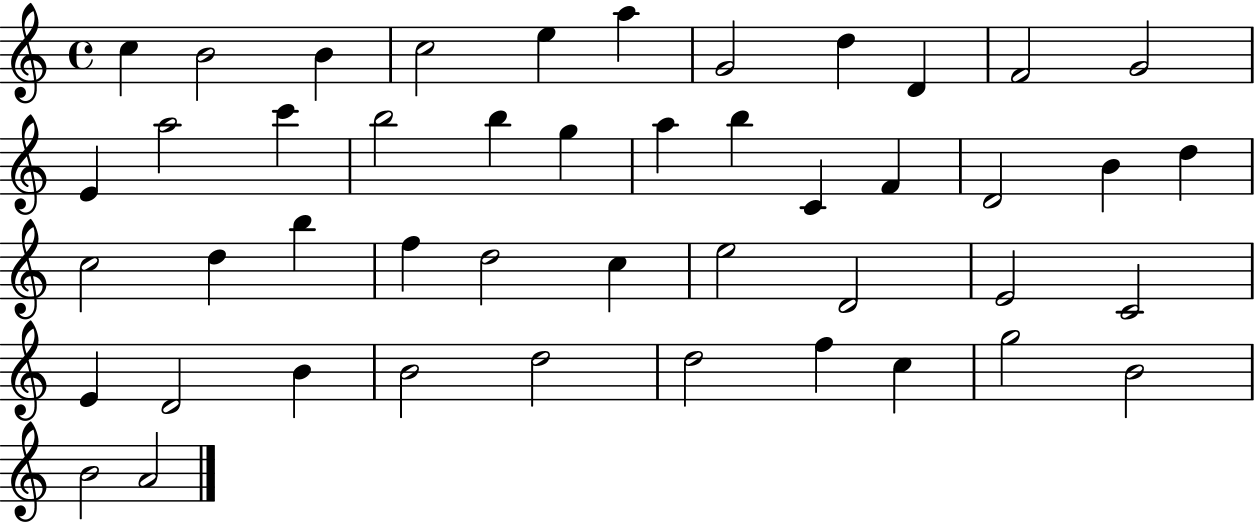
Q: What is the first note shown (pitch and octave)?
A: C5